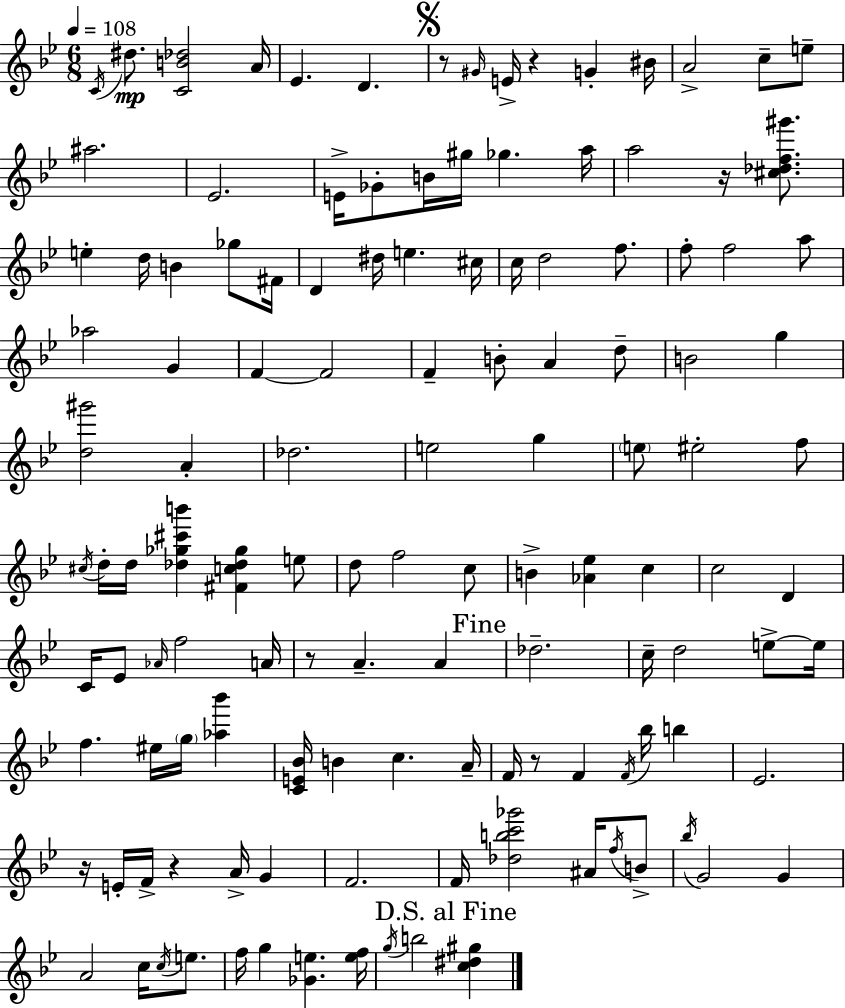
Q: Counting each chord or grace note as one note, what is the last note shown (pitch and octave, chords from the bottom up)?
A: [C5,D#5,G#5]